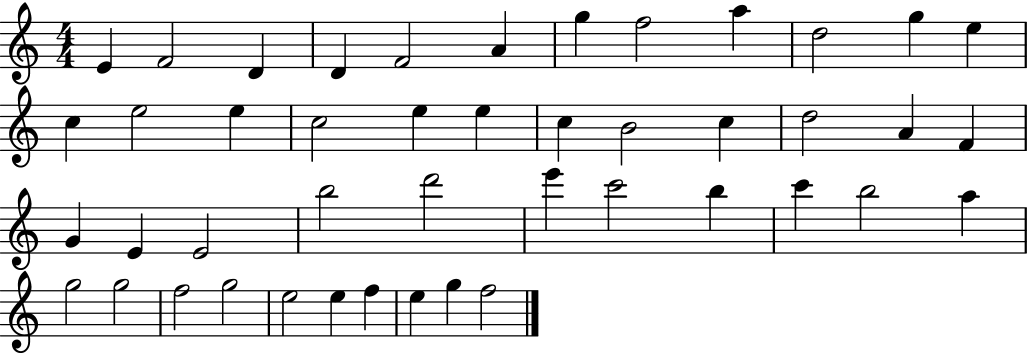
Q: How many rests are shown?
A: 0